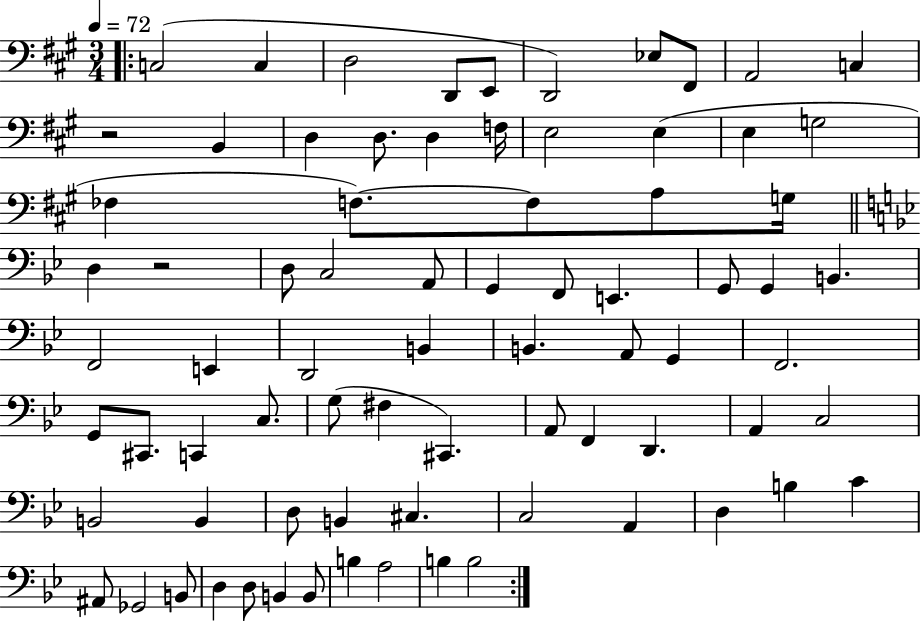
X:1
T:
M:3/4
L:1/8
Q:1/4=72
K:A clef=bass
|: (=C,4 =C,2 | D,4 D,, E,, | D,,4) _E, F,, | A,,4 =C,2 |
z4 B,,2 | D,2 D,3/2 D,2 =F,/2 | E,4 (E,2 | E,2 =G,4 |
_F,2 =F,3/2-) =F, A, =G,/2 ||
K:Bb clef=bass
D,2 z4 | D, C,4 A,, | G,,2 F,, =E,,3 | G,, G,,2 =B,,3 |
F,,4 =E,,2 | D,,4 =B,,2 | =B,,3 A,, G,,2 | F,,6 |
G,, ^C,,3/2 =C,,2 =C,3/2 | (G, ^F,2 ^C,,3) | A,, F,,2 D,,3 | A,,2 C,4 |
=B,,4 =B,,2 | D, =B,,2 ^C,3 | C,4 A,,2 | D,2 =B,2 C2 |
^A,, _G,,4 =B,, | D,2 D, =B,,2 =B,, | =B,2 A,4 | =B,2 =B,4 :|